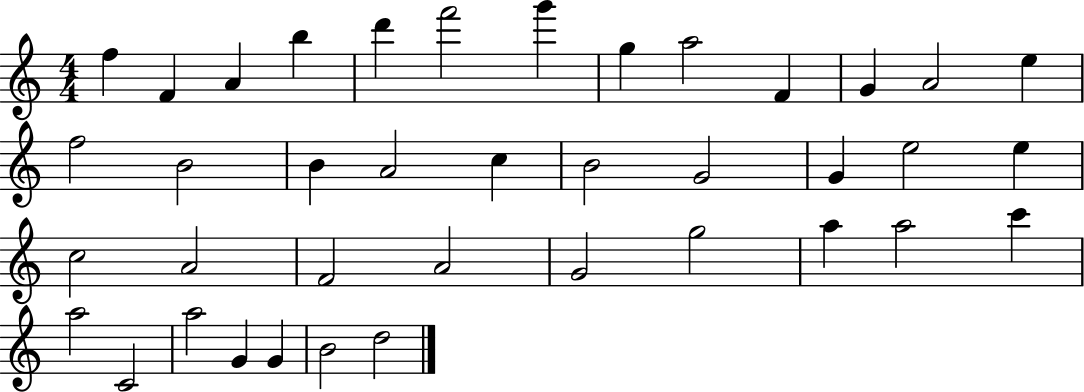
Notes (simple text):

F5/q F4/q A4/q B5/q D6/q F6/h G6/q G5/q A5/h F4/q G4/q A4/h E5/q F5/h B4/h B4/q A4/h C5/q B4/h G4/h G4/q E5/h E5/q C5/h A4/h F4/h A4/h G4/h G5/h A5/q A5/h C6/q A5/h C4/h A5/h G4/q G4/q B4/h D5/h